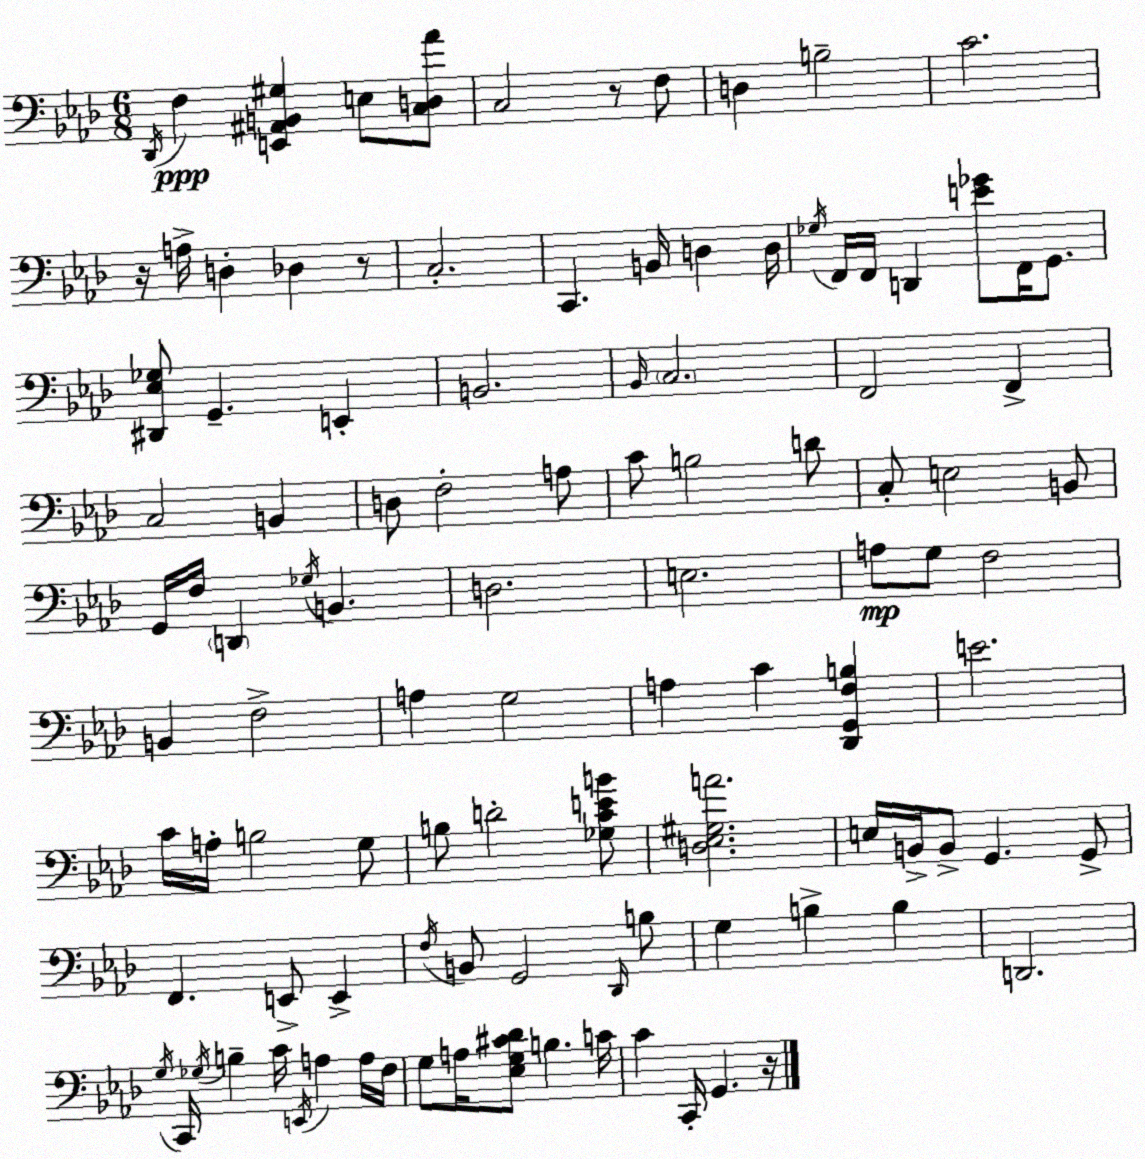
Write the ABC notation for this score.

X:1
T:
M:6/8
L:1/8
K:Fm clef=bass
{/D,,/2} !ppp!F,2 [=E,,^A,,=B,,^G,]2 =E, [C,=D,_A] | C,4 z F, | =D,2 !tenuto!=B,4 | C6 |
z/2 !accent!=A,/2 .=D,2 _D,2 z | .C,6 | C,,3 =B,,/2 =D,2 =D,/2 | {/_G,/2} F,,/2 F,,/2 =D,,2 [=E_G] F,,/2 =G,,3/2 |
[^D,,E,_G,] !tenuto!=G,,3 .=E,,2 | =B,,6 | {B,,/2} C,6 | F,,4 !accent!F,,2 |
C,4 =B,,2 | =D, .F,4 =A, | C =B,4 =D | .C, =E,4 =B,, |
G,,/2 F,/2 =D,,2 {/_G,/2} =B,,3 | =D,6 | =E,6 | !mp!=A, G, F,4 |
=B,,2 !accent!F,4 | =A,2 G,4 | =A,2 C2 [D,,G,,F,=B,]2 | =E6 |
C/2 .=A,/2 =B,4 G, | =B, .=D4 [_G,C=E=B] | [=D,E,^G,=A]6 | =E,/2 !accent!=B,,/2 !accent!=B,, G,,3 !accent!G,, |
F,,3 !accent!=E,, !accent!=E,,2 | {/F,/2} =B,, G,,4 {D,,/2} =B, | G,2 !accent!=B,2 =B,2 | =D,,6 |
{/G,/2} C,,/2 {/_G,/2} !tenuto!=B,2 C/2 {/=E,,/2} =A,2 =A,/2 F,/2 | G, =A,/2 [E,G,^CD] =B,3 =C/2 | C2 .C,,/2 G,,3 z/2 |]